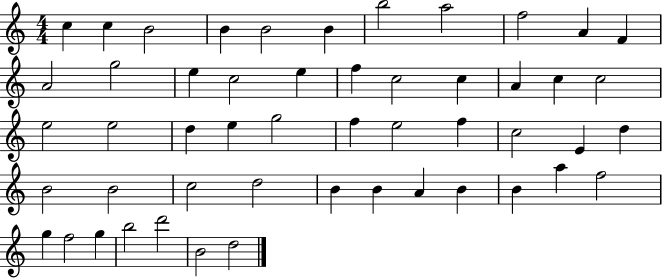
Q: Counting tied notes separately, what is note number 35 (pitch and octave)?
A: B4